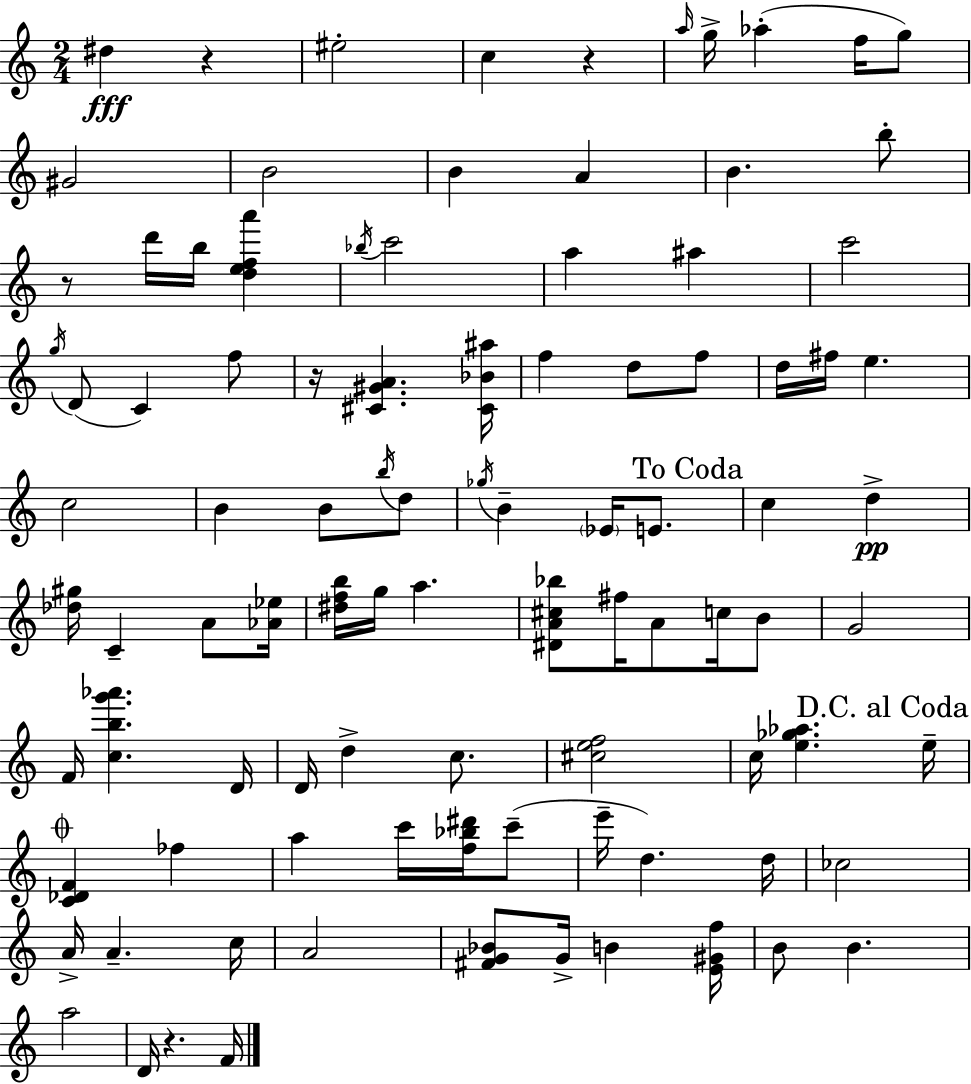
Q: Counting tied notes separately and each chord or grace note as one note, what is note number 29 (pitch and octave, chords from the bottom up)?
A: F5